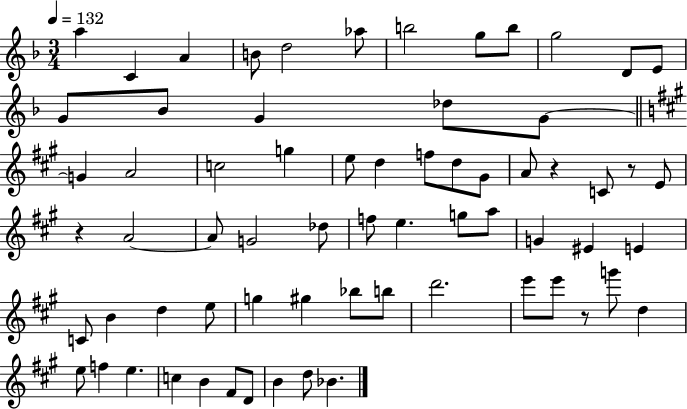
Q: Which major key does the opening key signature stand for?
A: F major